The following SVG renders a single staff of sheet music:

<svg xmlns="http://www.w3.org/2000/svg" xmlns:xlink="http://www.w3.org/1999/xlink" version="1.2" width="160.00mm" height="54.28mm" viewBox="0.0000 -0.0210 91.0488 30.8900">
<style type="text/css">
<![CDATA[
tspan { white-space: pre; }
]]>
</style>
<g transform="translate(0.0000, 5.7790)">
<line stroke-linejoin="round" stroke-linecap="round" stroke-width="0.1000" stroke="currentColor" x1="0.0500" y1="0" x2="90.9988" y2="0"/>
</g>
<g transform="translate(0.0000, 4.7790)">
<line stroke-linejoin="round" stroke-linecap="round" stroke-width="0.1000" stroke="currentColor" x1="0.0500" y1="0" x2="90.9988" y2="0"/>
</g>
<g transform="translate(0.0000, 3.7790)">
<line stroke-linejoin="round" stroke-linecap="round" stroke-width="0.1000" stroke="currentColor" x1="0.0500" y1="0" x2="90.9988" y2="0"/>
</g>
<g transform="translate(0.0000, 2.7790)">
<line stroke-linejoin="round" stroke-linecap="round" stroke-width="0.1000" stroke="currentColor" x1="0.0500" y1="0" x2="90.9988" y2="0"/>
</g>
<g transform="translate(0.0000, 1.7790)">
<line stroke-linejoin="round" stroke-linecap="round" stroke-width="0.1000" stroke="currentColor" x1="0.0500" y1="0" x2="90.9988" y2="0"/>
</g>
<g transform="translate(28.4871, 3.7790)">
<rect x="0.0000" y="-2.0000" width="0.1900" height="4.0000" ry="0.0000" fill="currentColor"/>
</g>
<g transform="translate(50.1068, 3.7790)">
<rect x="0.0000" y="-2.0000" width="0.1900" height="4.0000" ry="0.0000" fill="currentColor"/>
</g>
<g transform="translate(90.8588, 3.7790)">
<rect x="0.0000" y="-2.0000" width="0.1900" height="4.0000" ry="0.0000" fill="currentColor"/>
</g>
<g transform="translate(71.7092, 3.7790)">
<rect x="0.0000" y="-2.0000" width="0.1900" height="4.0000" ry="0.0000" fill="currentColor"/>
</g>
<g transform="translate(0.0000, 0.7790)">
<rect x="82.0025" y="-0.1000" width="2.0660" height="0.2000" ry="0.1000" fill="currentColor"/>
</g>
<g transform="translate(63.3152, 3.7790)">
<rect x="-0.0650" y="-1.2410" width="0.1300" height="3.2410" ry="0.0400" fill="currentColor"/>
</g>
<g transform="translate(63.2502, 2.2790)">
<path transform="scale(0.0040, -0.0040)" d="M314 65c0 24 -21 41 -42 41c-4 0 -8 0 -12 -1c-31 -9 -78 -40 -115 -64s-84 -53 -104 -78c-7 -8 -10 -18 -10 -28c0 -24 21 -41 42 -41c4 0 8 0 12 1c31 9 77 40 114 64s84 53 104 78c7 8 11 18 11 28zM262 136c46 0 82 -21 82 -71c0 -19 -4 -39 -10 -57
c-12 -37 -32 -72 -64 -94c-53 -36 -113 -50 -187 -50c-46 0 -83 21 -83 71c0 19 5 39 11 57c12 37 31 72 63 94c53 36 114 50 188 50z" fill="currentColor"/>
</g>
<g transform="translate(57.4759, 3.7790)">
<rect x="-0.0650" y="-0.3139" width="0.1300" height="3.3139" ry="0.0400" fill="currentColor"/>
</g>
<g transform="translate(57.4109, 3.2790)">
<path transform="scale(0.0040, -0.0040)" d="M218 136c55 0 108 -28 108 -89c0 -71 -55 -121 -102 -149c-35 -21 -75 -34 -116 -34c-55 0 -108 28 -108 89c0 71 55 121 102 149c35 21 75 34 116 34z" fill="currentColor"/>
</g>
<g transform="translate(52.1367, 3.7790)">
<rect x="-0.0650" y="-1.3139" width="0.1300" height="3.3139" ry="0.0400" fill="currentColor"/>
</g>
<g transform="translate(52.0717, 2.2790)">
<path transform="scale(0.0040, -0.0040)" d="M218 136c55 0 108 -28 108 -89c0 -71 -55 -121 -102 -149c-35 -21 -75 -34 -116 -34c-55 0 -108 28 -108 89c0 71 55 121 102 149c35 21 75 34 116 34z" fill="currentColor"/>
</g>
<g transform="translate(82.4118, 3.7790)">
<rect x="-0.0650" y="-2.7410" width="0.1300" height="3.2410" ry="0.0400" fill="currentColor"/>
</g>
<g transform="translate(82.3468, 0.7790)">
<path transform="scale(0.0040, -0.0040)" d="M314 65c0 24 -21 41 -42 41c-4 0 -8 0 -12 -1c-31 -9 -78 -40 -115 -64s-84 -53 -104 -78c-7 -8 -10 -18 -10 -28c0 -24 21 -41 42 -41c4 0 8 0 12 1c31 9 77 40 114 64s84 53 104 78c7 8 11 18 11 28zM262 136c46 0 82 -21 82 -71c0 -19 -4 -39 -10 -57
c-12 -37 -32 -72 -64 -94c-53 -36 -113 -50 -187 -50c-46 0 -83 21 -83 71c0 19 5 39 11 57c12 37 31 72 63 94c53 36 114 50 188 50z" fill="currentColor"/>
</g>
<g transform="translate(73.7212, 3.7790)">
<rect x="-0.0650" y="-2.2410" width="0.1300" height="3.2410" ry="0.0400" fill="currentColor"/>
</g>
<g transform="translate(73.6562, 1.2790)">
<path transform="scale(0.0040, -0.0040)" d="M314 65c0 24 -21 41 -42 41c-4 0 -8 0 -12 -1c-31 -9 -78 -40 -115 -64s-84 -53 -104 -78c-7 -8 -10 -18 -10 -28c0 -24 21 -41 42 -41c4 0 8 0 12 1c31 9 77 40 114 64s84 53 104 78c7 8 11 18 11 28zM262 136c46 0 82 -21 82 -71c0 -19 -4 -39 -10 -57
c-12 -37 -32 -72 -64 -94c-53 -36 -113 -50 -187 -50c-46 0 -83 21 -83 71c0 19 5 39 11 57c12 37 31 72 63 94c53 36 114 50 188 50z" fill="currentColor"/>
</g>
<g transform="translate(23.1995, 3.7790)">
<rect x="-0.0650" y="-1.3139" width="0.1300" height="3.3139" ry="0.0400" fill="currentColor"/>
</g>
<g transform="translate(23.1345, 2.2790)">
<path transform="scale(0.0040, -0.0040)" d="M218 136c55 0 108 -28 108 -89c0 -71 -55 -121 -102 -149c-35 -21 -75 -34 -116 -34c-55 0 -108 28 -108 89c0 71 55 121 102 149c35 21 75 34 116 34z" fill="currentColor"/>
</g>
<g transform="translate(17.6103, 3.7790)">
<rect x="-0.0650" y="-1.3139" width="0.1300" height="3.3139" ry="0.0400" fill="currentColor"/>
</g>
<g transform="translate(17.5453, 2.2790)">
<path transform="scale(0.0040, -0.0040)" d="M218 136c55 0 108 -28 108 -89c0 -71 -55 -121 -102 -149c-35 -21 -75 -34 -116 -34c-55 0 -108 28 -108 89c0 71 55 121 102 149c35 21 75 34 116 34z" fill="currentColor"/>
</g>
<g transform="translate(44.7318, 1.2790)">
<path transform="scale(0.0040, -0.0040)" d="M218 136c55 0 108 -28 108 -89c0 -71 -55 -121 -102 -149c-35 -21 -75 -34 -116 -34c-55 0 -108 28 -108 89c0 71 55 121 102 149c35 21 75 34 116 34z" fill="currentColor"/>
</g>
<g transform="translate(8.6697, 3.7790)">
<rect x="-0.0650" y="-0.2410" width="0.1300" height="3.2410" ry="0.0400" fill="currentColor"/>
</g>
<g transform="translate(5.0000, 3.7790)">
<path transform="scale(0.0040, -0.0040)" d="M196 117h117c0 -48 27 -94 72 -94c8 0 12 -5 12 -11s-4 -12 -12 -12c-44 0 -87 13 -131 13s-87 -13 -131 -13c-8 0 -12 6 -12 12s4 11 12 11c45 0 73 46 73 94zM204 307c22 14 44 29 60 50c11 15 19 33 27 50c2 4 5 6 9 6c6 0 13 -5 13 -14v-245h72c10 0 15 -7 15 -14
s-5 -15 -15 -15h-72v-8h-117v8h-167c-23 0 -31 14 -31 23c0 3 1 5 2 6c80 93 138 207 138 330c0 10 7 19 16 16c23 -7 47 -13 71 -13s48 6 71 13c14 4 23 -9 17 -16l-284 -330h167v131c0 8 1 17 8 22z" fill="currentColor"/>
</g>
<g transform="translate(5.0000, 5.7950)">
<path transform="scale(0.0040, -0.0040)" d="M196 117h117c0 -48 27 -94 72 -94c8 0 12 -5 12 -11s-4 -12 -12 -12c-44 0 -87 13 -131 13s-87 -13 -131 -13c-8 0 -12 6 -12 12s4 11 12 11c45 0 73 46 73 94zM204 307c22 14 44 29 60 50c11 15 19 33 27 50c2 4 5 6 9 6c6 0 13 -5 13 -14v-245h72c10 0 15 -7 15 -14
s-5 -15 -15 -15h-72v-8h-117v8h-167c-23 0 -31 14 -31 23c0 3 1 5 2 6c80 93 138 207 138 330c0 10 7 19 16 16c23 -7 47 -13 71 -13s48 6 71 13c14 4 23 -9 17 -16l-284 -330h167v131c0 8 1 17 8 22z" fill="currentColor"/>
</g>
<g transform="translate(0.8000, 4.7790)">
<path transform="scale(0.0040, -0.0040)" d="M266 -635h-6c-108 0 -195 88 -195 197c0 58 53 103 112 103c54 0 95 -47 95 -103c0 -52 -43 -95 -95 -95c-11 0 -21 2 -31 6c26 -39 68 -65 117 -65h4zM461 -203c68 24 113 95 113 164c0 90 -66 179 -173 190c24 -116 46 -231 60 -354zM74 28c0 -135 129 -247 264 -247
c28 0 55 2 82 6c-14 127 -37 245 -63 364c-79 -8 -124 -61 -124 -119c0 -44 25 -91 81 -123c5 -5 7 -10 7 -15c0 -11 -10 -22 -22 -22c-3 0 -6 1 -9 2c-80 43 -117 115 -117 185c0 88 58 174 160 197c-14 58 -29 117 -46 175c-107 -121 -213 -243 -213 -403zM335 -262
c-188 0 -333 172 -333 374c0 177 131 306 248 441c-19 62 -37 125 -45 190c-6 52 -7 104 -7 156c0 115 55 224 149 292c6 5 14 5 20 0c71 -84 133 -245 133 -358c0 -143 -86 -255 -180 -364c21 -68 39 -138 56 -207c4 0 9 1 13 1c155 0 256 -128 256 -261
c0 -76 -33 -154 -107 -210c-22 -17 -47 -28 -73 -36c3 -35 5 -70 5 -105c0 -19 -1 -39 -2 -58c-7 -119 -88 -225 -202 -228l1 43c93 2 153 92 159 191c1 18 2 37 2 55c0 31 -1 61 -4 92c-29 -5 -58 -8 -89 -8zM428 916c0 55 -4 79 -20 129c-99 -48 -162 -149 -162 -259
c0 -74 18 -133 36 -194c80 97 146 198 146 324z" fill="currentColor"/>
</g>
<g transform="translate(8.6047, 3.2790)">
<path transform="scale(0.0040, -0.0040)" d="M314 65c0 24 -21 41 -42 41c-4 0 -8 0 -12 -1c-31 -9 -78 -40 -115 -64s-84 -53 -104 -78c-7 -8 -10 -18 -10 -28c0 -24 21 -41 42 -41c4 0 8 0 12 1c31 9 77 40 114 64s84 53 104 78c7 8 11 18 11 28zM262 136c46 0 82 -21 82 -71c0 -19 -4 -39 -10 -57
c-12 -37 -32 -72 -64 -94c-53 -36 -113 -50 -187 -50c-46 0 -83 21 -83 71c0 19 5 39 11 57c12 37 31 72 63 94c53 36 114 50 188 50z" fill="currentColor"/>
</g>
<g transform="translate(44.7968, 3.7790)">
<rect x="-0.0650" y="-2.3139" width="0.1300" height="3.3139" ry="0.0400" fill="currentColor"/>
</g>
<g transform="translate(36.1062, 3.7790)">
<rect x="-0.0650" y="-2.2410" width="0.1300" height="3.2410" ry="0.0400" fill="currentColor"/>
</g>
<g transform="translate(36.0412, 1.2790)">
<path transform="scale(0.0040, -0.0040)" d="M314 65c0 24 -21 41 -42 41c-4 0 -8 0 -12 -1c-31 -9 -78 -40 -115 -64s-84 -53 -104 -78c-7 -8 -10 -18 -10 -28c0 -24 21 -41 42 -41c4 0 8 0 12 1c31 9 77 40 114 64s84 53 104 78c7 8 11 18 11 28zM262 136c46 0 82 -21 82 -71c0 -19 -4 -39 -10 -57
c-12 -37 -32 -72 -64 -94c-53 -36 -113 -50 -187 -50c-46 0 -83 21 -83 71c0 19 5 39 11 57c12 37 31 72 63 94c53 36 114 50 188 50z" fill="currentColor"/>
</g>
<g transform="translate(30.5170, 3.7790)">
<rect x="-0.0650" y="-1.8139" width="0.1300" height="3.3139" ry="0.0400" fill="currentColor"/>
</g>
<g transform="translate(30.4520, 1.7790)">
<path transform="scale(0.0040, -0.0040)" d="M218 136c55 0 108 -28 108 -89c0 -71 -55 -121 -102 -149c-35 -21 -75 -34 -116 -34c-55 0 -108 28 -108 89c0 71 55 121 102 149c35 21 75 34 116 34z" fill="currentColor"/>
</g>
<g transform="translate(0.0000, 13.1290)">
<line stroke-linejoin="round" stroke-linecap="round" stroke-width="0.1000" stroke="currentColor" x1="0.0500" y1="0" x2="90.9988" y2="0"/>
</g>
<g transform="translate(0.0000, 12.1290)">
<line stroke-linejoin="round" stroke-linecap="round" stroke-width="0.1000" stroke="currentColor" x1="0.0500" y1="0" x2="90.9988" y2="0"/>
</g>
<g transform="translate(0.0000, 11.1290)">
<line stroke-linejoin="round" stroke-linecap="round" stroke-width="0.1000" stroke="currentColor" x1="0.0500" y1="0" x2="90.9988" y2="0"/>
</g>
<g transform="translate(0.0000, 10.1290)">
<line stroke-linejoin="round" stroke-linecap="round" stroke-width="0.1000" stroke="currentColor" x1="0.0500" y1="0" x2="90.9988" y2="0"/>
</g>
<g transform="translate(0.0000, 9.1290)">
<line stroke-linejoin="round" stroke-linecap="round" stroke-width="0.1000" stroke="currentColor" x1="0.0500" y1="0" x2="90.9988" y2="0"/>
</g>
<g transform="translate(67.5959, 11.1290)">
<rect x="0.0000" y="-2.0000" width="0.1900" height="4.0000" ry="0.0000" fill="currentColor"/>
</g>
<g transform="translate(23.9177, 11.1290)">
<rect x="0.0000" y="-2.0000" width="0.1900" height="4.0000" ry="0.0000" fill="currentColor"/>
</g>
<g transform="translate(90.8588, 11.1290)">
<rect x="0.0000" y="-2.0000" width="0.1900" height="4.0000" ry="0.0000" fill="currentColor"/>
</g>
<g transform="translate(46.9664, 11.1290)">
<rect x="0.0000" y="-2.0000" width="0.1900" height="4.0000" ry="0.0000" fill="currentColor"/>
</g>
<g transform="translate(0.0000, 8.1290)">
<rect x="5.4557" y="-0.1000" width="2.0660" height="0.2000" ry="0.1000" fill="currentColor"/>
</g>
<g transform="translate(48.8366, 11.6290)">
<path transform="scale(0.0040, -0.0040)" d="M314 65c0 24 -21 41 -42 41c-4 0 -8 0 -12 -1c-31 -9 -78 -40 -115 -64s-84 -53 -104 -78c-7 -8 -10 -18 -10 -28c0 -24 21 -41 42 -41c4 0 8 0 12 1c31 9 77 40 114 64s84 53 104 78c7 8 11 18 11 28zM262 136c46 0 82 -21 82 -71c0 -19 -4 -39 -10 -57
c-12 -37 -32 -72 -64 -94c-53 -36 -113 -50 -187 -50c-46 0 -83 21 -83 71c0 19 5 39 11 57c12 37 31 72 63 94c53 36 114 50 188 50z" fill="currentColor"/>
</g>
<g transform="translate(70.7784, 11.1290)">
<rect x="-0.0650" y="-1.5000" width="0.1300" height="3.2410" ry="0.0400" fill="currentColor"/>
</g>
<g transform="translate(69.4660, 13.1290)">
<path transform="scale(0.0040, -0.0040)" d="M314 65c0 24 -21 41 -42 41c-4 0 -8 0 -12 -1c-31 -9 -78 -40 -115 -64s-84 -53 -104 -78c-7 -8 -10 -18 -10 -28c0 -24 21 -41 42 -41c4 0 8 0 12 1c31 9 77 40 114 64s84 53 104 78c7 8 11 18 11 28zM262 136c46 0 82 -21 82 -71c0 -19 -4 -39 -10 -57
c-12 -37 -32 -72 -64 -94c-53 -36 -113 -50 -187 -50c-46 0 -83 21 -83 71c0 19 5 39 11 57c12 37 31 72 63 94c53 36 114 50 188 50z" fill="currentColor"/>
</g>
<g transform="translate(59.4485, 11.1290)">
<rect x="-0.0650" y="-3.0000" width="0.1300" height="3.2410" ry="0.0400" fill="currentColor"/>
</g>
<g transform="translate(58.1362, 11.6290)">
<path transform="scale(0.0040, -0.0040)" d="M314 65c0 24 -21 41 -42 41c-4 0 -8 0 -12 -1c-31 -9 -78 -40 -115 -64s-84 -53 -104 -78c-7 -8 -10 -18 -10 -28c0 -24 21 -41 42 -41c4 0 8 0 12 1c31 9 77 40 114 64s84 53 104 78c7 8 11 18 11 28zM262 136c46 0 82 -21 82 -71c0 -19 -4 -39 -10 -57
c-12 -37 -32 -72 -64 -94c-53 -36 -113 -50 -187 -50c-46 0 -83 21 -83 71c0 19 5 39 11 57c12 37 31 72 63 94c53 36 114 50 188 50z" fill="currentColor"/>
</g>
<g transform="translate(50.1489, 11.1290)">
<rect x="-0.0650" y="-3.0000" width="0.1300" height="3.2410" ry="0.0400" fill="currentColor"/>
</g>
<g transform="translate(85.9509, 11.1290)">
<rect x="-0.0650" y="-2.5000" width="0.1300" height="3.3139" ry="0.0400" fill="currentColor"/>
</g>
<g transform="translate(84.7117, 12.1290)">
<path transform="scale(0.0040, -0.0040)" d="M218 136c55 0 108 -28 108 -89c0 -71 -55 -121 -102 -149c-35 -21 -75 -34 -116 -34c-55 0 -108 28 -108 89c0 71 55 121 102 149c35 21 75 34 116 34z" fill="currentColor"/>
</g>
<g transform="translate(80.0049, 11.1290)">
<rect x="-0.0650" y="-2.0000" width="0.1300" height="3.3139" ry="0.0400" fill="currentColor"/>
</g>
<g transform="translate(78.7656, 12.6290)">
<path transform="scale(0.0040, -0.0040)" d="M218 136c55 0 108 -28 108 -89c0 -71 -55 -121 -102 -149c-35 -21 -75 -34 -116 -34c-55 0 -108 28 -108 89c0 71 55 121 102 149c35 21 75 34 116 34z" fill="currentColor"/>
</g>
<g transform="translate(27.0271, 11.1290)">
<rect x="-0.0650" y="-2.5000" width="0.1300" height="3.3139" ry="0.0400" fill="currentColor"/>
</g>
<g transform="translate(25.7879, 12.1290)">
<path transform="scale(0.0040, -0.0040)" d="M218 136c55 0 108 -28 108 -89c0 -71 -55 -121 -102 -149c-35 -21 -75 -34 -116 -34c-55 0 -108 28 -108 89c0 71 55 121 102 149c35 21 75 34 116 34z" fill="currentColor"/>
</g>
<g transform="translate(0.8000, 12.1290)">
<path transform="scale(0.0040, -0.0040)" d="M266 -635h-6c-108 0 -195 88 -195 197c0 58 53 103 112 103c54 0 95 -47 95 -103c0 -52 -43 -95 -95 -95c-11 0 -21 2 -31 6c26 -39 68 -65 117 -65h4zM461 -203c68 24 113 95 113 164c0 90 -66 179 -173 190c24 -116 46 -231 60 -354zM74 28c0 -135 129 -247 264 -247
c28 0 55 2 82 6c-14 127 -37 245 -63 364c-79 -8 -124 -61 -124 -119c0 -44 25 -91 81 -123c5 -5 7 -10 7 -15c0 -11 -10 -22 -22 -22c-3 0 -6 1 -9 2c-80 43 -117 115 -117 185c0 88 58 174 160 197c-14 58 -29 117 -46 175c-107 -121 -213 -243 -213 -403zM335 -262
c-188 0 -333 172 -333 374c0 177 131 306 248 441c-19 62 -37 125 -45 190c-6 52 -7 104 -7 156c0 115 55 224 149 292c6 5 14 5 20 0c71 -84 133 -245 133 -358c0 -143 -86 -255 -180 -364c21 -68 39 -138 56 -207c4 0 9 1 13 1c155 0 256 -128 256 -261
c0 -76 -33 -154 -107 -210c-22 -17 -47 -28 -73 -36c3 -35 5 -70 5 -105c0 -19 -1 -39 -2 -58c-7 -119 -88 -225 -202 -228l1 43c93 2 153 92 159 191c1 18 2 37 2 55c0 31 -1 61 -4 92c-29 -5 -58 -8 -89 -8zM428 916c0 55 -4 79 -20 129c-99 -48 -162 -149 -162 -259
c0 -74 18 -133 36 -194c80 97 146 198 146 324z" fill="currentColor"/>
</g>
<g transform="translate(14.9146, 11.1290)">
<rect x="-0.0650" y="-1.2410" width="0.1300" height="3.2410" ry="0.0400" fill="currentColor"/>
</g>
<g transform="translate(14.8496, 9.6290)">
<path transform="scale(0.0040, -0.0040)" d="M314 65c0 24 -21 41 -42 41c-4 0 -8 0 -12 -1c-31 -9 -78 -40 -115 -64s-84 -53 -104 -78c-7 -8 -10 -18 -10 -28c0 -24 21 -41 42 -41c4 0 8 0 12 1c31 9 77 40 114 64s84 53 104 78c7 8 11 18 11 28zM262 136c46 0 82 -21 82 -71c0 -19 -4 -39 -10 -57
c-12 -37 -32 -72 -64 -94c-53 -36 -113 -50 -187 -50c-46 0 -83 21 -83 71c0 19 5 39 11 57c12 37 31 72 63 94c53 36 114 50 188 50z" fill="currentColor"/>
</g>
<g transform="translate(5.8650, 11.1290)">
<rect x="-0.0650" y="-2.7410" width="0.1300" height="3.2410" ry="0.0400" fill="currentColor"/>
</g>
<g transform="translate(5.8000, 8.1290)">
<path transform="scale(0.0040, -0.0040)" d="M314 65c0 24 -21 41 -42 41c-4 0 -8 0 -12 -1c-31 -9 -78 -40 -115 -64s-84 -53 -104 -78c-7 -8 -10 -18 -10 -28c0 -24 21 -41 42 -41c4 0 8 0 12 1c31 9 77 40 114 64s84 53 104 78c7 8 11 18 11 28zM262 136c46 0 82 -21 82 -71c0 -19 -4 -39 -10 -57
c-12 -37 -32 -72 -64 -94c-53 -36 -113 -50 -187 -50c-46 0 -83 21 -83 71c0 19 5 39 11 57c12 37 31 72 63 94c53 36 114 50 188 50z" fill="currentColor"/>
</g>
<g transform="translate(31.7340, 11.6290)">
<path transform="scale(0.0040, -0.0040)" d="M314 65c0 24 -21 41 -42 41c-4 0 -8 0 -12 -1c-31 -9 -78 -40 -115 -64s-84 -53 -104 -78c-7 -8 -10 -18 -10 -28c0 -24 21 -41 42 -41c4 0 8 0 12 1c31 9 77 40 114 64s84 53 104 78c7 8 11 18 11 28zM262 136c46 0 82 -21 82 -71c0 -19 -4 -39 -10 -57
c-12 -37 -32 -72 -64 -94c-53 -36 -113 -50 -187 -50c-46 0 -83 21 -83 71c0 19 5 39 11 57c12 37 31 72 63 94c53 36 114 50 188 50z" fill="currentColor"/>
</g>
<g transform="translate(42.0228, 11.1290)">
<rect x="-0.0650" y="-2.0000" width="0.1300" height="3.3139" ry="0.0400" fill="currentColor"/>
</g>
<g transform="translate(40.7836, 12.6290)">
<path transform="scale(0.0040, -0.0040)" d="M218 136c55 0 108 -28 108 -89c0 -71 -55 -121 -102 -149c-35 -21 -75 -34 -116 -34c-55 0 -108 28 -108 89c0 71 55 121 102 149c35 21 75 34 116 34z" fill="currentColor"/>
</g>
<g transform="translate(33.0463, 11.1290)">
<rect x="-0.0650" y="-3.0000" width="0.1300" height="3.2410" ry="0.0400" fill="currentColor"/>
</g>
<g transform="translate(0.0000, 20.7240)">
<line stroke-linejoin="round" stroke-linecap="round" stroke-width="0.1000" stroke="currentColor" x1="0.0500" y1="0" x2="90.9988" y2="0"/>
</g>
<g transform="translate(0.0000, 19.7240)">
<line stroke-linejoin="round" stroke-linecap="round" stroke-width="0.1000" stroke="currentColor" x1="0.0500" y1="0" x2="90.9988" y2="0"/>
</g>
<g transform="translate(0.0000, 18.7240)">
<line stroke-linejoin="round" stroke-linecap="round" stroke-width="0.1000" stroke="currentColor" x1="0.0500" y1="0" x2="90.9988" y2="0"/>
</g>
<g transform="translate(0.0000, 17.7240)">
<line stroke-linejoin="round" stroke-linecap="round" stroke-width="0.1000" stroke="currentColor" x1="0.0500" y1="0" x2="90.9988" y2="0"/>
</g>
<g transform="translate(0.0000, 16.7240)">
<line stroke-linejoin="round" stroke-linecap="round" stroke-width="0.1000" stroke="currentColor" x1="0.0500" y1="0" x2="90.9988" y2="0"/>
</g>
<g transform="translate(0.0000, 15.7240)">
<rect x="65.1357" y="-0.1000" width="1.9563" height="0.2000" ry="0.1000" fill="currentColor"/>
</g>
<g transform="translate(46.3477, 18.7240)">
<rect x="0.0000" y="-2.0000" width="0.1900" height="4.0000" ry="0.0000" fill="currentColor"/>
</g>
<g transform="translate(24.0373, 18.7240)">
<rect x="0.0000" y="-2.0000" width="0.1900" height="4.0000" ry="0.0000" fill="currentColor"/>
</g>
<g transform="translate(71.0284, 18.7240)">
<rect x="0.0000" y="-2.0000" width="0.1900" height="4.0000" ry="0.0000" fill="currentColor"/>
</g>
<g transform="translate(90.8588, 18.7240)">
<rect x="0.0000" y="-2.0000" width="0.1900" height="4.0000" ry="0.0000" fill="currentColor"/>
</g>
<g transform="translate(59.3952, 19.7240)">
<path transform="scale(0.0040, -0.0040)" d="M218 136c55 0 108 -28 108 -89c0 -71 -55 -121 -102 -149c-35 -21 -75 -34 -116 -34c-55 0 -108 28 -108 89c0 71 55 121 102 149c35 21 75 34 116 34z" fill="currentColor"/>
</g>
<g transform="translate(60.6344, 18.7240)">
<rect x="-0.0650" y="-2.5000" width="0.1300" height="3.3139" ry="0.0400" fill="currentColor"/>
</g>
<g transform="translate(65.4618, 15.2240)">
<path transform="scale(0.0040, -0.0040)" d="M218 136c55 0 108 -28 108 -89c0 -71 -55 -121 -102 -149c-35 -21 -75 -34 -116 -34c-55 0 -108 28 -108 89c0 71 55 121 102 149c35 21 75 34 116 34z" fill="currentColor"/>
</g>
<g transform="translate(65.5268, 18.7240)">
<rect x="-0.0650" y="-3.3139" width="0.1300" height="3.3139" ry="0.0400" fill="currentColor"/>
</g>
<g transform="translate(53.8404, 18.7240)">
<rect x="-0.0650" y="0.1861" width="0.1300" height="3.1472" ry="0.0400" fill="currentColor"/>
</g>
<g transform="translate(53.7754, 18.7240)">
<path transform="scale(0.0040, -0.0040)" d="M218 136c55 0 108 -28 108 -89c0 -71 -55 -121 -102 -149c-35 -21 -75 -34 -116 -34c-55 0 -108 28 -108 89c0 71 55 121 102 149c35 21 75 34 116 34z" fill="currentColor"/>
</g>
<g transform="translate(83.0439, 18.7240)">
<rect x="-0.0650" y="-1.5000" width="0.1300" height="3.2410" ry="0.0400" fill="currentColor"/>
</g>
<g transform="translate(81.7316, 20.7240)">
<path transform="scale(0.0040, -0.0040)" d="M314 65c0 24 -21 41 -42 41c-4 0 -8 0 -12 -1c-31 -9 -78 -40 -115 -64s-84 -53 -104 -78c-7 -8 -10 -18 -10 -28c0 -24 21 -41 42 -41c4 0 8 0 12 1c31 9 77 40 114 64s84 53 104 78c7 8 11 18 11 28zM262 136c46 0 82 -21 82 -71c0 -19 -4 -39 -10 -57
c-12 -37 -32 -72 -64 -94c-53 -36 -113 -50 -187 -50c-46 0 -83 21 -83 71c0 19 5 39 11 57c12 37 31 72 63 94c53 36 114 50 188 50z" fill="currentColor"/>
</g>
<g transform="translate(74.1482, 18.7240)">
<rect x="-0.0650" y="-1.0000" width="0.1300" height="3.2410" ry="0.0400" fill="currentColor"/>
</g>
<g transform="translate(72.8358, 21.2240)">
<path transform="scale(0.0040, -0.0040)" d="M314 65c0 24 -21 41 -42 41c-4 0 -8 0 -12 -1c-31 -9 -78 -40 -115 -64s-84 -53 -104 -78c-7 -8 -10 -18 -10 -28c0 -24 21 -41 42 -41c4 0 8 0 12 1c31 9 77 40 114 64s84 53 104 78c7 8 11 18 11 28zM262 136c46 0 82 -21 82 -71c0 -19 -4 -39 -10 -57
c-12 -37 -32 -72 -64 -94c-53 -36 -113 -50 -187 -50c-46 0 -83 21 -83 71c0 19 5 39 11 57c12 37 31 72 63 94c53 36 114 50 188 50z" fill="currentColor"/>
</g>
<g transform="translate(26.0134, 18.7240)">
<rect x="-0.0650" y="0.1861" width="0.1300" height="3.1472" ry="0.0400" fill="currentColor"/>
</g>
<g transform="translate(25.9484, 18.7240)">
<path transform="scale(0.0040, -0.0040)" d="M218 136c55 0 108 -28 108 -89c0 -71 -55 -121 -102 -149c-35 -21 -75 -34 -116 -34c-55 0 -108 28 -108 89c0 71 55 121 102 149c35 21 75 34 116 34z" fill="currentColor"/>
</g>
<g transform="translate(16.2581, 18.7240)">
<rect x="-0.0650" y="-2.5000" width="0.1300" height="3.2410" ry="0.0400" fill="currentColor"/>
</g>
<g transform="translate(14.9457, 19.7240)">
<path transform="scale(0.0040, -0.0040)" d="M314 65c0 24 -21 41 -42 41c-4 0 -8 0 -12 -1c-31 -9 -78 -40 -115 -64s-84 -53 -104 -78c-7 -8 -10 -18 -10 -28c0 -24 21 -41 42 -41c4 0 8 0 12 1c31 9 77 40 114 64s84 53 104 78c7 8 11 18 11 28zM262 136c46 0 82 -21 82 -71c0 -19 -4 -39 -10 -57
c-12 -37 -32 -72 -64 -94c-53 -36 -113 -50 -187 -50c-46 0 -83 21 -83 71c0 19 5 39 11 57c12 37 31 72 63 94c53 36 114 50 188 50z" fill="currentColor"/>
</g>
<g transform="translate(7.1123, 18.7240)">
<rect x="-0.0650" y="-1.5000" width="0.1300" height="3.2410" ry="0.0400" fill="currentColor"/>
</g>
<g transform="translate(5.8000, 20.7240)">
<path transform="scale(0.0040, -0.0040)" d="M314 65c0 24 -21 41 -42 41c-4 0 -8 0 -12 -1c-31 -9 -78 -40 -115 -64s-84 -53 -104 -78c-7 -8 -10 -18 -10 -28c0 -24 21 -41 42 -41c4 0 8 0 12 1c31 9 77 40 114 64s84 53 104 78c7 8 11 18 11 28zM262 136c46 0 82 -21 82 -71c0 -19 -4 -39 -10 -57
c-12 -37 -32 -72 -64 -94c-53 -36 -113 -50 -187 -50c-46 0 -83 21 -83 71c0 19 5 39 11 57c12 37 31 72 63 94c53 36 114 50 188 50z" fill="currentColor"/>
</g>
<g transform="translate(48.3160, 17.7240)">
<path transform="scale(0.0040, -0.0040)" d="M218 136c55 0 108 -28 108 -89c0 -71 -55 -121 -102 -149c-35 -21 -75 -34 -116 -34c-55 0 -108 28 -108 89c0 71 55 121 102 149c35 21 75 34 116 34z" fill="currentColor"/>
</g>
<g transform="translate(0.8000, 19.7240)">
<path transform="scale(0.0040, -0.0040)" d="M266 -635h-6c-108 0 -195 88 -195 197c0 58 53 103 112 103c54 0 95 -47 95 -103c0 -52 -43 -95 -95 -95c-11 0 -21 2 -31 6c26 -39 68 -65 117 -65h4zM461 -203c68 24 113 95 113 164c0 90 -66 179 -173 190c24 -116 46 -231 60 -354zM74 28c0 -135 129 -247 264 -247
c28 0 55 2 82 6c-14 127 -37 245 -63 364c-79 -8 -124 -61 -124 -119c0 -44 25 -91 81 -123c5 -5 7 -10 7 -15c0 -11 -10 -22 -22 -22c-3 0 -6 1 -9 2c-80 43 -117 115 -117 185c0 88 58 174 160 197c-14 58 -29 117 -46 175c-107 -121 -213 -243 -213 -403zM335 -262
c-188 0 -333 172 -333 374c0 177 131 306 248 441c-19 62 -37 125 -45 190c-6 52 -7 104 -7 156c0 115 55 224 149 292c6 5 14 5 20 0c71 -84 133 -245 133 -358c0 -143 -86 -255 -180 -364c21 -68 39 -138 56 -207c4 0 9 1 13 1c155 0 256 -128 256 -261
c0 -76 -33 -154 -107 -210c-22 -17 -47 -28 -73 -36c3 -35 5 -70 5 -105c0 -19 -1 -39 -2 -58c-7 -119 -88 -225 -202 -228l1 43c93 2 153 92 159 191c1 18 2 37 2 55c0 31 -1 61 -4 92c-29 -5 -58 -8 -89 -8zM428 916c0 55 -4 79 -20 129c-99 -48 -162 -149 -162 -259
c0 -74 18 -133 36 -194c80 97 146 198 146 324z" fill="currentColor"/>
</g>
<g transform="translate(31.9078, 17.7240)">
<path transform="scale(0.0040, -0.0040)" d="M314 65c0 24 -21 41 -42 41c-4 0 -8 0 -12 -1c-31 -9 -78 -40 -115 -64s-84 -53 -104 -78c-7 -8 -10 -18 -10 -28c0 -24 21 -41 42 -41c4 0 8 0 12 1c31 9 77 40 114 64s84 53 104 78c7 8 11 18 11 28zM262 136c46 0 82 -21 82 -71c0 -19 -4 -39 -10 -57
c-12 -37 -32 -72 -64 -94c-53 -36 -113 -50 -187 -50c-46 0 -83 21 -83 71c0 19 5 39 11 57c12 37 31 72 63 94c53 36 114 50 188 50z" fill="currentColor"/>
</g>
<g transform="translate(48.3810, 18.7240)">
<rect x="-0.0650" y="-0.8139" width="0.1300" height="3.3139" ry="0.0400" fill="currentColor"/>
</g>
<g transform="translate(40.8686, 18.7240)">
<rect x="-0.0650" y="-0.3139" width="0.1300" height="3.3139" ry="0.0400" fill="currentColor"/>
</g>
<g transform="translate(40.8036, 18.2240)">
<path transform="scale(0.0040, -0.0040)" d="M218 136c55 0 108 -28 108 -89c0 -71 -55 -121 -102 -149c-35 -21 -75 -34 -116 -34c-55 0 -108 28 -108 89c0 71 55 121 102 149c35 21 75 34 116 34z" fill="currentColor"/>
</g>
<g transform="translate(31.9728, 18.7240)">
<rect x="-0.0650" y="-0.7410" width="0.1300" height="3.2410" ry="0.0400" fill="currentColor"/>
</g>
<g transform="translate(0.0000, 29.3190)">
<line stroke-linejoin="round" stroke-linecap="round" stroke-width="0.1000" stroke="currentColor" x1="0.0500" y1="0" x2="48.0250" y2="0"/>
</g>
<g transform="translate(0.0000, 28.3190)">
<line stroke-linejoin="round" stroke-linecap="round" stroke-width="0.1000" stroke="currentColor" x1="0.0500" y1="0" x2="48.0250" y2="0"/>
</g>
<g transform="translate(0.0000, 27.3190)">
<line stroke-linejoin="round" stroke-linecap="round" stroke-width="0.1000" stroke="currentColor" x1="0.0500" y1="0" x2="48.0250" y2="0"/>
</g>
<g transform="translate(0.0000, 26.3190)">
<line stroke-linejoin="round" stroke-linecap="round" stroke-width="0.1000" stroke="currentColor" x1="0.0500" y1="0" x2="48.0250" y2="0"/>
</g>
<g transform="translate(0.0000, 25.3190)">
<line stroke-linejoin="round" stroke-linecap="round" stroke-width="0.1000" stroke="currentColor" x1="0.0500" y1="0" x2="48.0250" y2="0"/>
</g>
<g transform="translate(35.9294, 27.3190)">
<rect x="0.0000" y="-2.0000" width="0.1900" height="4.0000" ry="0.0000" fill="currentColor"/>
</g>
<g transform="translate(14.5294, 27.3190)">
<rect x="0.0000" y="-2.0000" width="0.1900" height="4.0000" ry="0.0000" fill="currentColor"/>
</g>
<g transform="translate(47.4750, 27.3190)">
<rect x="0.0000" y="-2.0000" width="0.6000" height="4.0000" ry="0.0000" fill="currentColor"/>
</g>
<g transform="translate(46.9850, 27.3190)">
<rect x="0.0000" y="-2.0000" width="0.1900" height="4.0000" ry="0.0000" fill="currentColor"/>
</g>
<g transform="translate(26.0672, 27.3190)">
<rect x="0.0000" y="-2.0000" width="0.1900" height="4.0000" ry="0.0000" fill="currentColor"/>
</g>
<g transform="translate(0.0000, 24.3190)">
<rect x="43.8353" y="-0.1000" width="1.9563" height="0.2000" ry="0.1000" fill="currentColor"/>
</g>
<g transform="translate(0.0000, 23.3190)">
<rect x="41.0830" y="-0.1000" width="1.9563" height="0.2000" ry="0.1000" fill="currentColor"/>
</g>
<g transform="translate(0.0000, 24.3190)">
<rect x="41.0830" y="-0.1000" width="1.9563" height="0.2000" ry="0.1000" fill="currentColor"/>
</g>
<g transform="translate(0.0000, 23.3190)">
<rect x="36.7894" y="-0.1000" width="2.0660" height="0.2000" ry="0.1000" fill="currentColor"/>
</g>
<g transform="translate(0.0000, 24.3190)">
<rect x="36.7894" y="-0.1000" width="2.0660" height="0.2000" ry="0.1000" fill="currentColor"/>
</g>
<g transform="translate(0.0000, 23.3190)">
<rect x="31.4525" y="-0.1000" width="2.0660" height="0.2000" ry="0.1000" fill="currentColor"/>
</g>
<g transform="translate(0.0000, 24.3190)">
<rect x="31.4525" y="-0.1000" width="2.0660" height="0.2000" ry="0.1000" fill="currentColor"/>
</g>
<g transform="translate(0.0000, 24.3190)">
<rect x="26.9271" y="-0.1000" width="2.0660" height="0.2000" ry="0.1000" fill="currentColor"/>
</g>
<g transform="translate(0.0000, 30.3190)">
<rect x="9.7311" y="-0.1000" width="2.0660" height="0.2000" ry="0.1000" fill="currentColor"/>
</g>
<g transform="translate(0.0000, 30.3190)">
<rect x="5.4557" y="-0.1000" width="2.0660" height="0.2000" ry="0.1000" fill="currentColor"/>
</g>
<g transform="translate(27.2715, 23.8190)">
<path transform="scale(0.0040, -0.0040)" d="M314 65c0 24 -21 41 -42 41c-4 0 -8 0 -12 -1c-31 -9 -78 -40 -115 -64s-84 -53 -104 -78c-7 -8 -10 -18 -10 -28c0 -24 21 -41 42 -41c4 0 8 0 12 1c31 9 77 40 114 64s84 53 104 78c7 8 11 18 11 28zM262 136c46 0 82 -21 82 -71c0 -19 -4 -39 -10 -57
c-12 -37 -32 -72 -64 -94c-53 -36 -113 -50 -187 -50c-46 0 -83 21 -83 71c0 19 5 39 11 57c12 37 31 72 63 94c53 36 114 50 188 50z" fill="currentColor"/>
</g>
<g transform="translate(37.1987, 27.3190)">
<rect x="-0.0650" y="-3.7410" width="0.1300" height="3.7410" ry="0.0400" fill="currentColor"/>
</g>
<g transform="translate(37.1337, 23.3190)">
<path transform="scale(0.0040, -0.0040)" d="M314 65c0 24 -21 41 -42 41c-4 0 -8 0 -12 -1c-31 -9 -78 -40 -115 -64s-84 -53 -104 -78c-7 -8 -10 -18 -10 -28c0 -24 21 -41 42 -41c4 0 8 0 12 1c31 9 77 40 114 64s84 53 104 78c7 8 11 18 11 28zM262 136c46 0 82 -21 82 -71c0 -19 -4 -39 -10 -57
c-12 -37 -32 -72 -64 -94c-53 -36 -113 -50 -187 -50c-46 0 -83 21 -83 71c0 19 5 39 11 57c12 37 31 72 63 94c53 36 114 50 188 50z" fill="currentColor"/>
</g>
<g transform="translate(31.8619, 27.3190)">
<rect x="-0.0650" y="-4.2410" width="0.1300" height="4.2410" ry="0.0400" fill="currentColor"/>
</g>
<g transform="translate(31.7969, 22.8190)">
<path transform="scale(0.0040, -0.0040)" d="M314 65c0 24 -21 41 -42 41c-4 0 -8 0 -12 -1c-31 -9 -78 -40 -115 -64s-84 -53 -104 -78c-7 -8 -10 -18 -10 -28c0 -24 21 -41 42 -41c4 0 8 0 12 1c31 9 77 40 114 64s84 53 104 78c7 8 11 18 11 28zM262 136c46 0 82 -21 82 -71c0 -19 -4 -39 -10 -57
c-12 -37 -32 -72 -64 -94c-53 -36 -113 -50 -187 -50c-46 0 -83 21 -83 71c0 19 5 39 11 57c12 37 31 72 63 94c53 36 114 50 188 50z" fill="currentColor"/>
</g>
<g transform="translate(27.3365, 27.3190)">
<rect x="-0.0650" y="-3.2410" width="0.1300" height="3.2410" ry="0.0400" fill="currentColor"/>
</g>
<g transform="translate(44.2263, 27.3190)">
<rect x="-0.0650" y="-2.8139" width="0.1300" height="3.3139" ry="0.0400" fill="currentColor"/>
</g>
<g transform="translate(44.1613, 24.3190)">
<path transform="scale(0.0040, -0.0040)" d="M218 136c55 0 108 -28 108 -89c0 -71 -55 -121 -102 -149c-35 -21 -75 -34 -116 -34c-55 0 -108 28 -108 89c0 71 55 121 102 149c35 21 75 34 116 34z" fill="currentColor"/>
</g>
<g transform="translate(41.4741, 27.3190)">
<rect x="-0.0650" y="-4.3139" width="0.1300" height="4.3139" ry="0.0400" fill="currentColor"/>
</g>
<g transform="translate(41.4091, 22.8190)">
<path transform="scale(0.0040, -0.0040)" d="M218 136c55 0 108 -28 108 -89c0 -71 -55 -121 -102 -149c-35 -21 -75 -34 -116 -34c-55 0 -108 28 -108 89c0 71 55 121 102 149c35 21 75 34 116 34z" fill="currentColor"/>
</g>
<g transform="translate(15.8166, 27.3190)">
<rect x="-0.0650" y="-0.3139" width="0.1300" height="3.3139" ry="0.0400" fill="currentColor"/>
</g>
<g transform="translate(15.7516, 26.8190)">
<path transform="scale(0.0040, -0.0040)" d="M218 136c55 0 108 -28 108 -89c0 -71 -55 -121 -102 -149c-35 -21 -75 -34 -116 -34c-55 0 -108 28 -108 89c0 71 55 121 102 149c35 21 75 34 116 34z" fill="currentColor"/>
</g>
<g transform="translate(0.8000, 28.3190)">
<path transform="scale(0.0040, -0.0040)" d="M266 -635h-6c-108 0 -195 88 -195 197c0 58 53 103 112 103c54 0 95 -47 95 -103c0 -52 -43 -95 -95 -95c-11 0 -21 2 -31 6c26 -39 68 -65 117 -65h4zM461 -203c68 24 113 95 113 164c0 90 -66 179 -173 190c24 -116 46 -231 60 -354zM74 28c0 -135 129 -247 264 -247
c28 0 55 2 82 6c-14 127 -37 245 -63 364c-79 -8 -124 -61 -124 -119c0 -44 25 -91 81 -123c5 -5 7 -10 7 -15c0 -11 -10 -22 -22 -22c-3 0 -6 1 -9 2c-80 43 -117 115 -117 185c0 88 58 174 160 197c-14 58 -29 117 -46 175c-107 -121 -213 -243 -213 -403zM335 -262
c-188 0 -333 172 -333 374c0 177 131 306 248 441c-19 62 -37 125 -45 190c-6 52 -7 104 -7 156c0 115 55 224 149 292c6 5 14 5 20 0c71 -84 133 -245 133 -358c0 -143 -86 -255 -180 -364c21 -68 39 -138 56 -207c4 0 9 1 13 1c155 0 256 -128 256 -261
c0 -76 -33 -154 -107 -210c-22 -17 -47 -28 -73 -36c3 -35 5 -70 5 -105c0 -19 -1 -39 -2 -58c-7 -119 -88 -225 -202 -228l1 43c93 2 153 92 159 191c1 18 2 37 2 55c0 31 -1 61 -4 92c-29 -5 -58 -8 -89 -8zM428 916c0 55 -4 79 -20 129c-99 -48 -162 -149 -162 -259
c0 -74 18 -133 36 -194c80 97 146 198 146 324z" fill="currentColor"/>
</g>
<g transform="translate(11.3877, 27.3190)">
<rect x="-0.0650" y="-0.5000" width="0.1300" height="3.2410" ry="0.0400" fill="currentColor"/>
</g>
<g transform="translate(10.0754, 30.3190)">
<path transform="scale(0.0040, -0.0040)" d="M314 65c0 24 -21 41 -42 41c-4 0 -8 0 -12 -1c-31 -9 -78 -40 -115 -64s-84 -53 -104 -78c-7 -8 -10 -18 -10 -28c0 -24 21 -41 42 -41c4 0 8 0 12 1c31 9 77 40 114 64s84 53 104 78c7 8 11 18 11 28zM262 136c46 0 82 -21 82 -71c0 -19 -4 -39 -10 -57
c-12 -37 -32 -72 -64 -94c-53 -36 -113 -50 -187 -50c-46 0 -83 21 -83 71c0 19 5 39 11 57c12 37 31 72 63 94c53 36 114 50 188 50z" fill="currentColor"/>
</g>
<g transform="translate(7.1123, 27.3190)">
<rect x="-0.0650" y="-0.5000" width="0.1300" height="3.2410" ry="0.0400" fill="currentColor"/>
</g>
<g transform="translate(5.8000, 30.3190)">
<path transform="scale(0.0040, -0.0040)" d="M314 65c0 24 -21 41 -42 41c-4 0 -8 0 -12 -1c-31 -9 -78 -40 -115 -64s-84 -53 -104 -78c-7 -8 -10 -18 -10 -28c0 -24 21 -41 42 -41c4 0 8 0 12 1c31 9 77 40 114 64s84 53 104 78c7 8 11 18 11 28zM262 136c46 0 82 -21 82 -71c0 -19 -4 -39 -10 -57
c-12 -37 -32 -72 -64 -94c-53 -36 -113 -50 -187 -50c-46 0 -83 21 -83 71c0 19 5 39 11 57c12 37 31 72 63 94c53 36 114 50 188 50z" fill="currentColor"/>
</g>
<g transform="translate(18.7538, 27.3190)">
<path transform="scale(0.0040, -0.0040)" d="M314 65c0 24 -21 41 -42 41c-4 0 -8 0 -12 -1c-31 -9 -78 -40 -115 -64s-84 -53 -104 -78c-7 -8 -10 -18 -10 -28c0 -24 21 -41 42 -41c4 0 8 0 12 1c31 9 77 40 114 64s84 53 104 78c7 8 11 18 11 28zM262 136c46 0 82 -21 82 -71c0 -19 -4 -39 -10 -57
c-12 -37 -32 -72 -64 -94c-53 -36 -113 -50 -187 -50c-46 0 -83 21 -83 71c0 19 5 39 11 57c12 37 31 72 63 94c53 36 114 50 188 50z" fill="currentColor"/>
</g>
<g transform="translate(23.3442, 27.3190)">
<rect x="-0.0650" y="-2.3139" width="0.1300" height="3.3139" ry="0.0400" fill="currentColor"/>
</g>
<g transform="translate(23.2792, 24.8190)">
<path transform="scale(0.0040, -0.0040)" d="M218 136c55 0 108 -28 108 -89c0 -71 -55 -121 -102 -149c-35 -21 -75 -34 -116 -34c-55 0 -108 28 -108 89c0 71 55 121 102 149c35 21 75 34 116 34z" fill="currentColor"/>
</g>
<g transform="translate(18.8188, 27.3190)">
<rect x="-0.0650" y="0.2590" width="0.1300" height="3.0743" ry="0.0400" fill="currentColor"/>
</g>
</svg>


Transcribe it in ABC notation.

X:1
T:
M:4/4
L:1/8
K:C
c4 e2 e2 | f2 g4 g2 | e2 c2 e4 | g4 a4 |
a4 e4 | G2 A4 F2 | A4 A4 | E4 F2 G2 |
E4 G4 | B2 d4 c2 | d2 B2 G2 b2 | D4 E4 |
C4 C4 | c2 B4 g2 | b4 d'4 | c'4 d'2 a2 |]